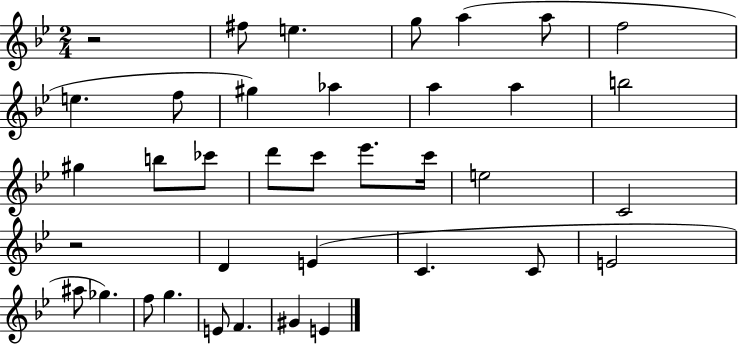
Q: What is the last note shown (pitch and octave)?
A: E4